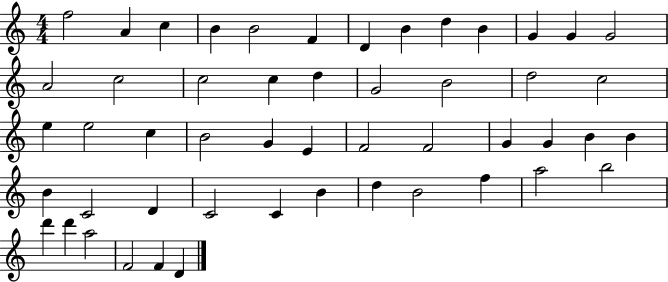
{
  \clef treble
  \numericTimeSignature
  \time 4/4
  \key c \major
  f''2 a'4 c''4 | b'4 b'2 f'4 | d'4 b'4 d''4 b'4 | g'4 g'4 g'2 | \break a'2 c''2 | c''2 c''4 d''4 | g'2 b'2 | d''2 c''2 | \break e''4 e''2 c''4 | b'2 g'4 e'4 | f'2 f'2 | g'4 g'4 b'4 b'4 | \break b'4 c'2 d'4 | c'2 c'4 b'4 | d''4 b'2 f''4 | a''2 b''2 | \break d'''4 d'''4 a''2 | f'2 f'4 d'4 | \bar "|."
}